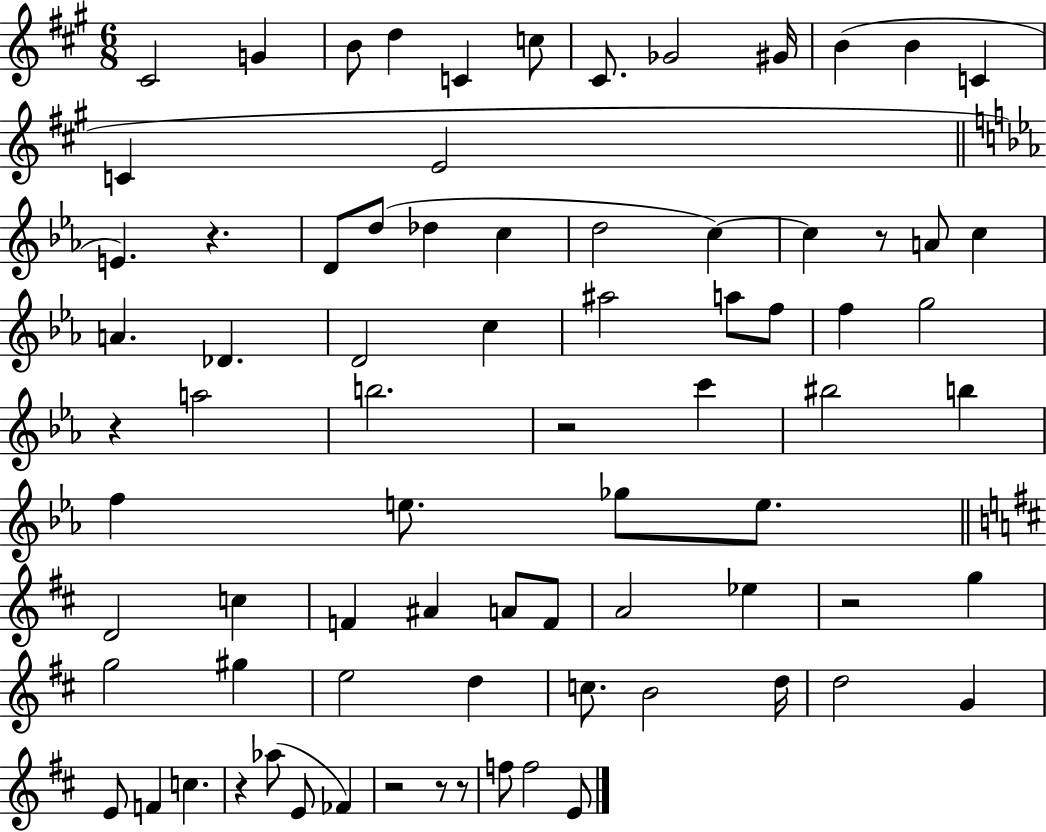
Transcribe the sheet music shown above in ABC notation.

X:1
T:
M:6/8
L:1/8
K:A
C4 =G2 | B d2 =C2 =c | C3/2 _G4 ^G/2 | (B2 B2 =C2 |
=C2 E4 ||
K:Eb
=E3) z3 | D (d _d2 c2 | d4 c2-) | c2 z =A c2 |
=A3 _D3 | D4 c2 | ^a4 =a f | f2 g4 |
z2 =a4 | =b6 | z4 c'2 | ^b4 =b2 |
f2 =e3/2 _g =e3/2 ||
K:D
D4 =c2 | =F2 ^A2 =A =F | A4 _e2 | z4 g2 |
g4 ^g2 | e4 d2 | =c3/2 B4 d/2 | d4 G2 |
E =F2 =c3 | z2 (_a E _F2) | z4 z z | =f =f4 E |]